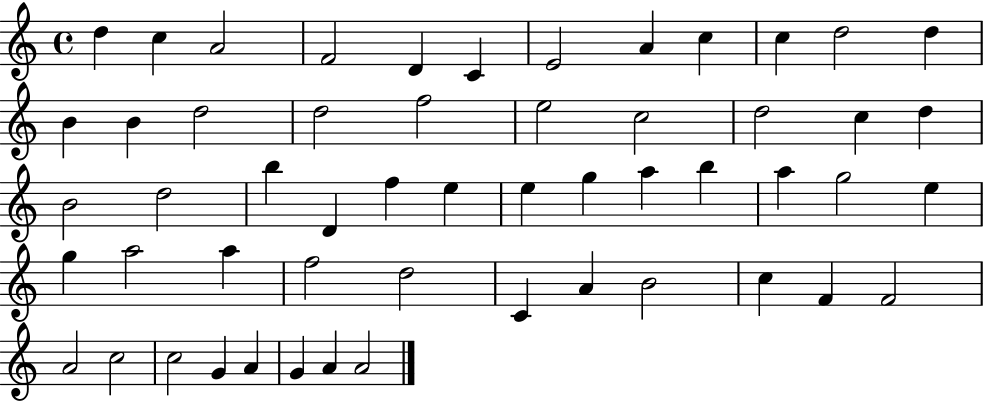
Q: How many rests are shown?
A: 0